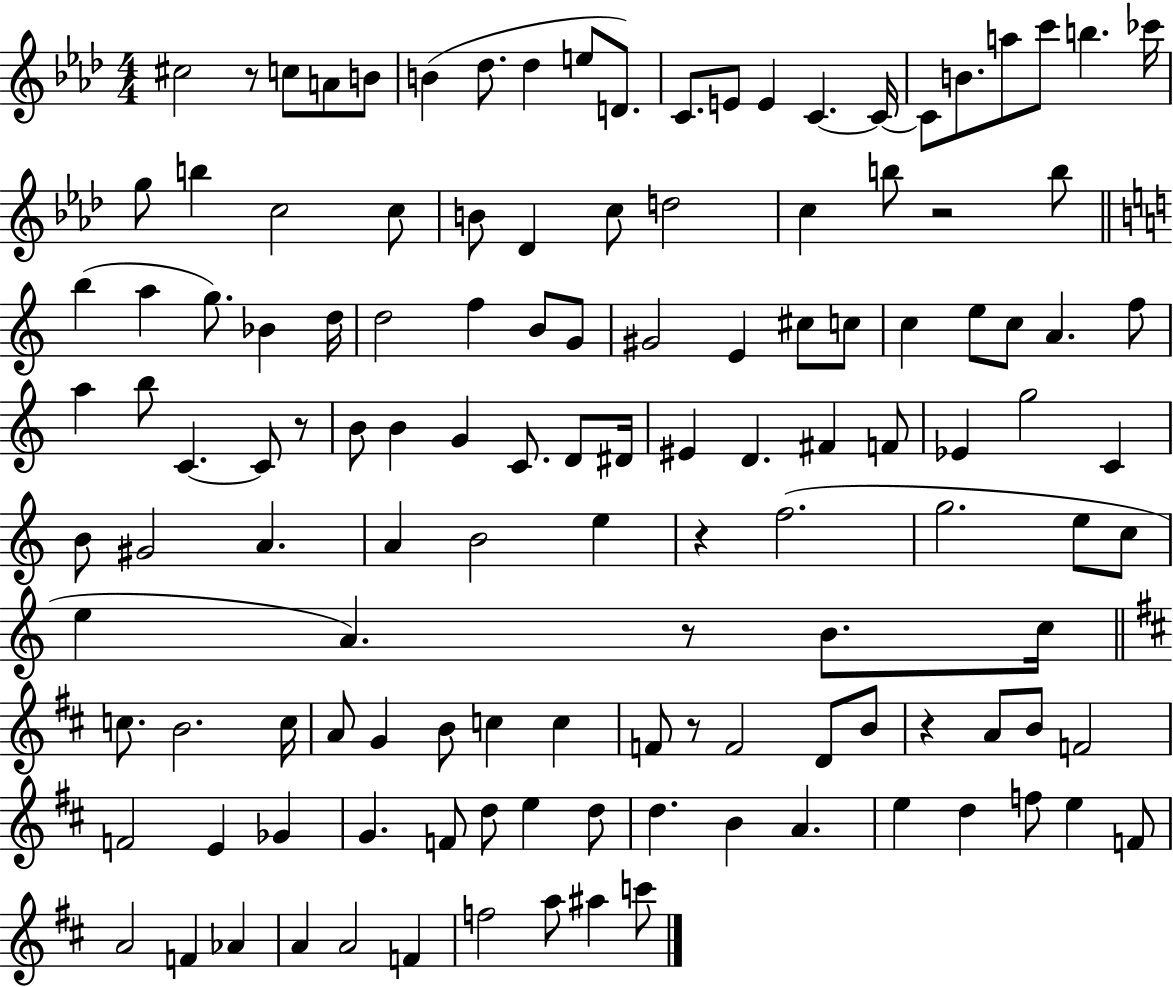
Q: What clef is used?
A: treble